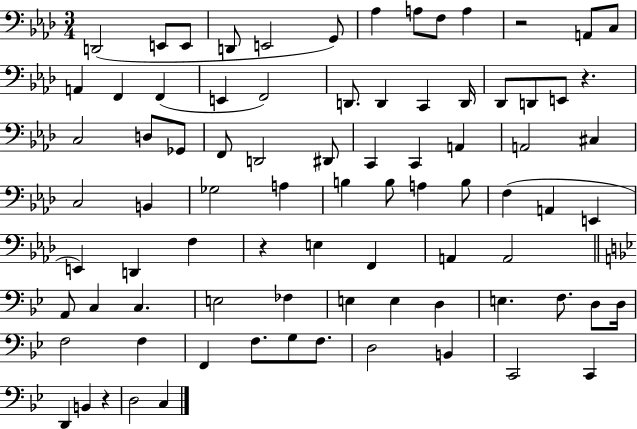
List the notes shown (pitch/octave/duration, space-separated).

D2/h E2/e E2/e D2/e E2/h G2/e Ab3/q A3/e F3/e A3/q R/h A2/e C3/e A2/q F2/q F2/q E2/q F2/h D2/e. D2/q C2/q D2/s Db2/e D2/e E2/e R/q. C3/h D3/e Gb2/e F2/e D2/h D#2/e C2/q C2/q A2/q A2/h C#3/q C3/h B2/q Gb3/h A3/q B3/q B3/e A3/q B3/e F3/q A2/q E2/q E2/q D2/q F3/q R/q E3/q F2/q A2/q A2/h A2/e C3/q C3/q. E3/h Fb3/q E3/q E3/q D3/q E3/q. F3/e. D3/e D3/s F3/h F3/q F2/q F3/e. G3/e F3/e. D3/h B2/q C2/h C2/q D2/q B2/q R/q D3/h C3/q